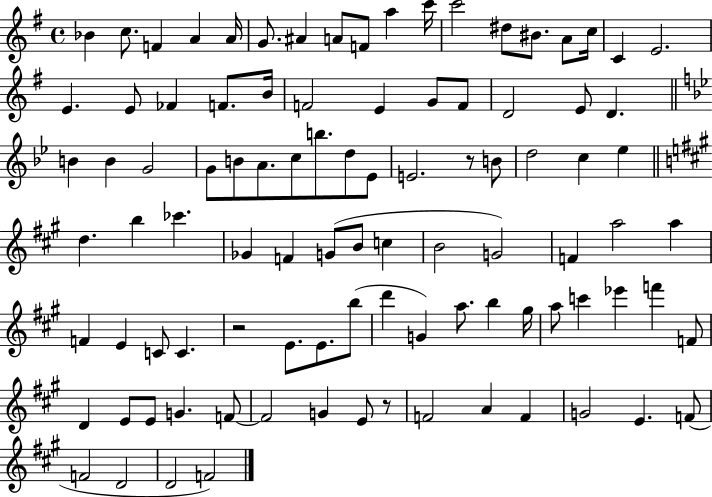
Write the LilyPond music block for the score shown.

{
  \clef treble
  \time 4/4
  \defaultTimeSignature
  \key g \major
  bes'4 c''8. f'4 a'4 a'16 | g'8. ais'4 a'8 f'8 a''4 c'''16 | c'''2 dis''8 bis'8. a'8 c''16 | c'4 e'2. | \break e'4. e'8 fes'4 f'8. b'16 | f'2 e'4 g'8 f'8 | d'2 e'8 d'4. | \bar "||" \break \key bes \major b'4 b'4 g'2 | g'8 b'8 a'8. c''8 b''8. d''8 ees'8 | e'2. r8 b'8 | d''2 c''4 ees''4 | \break \bar "||" \break \key a \major d''4. b''4 ces'''4. | ges'4 f'4 g'8( b'8 c''4 | b'2 g'2) | f'4 a''2 a''4 | \break f'4 e'4 c'8 c'4. | r2 e'8. e'8. b''8( | d'''4 g'4) a''8. b''4 gis''16 | a''8 c'''4 ees'''4 f'''4 f'8 | \break d'4 e'8 e'8 g'4. f'8~ | f'2 g'4 e'8 r8 | f'2 a'4 f'4 | g'2 e'4. f'8( | \break f'2 d'2 | d'2 f'2) | \bar "|."
}